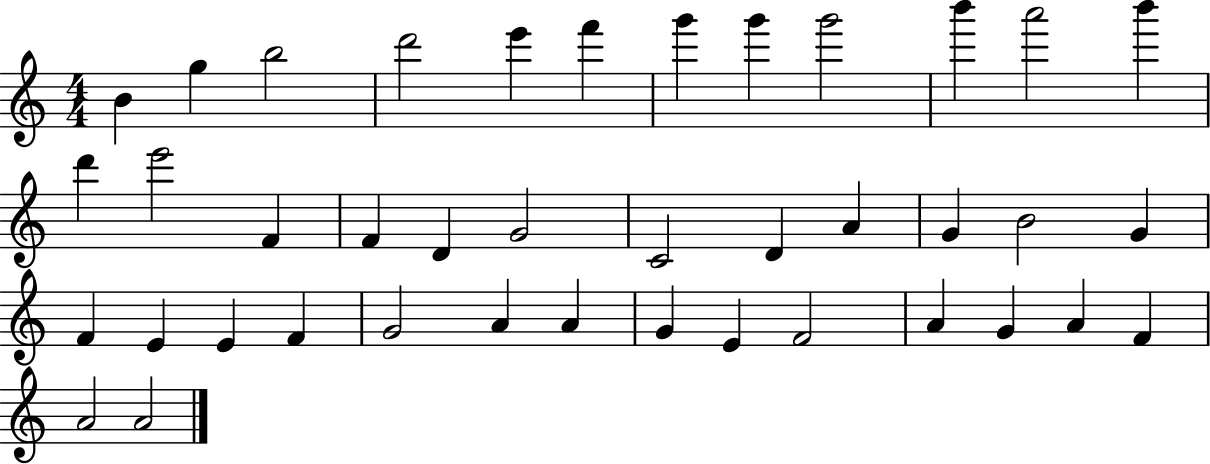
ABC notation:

X:1
T:
M:4/4
L:1/8
K:C
B2 g2 b4 | d'4 e'2 f'2 | g'2 g'2 g'4 | b'2 a'4 b'2 |
d'2 e'4 F2 | F2 D2 G4 | C4 D2 A2 | G2 B4 G2 |
F2 E2 E2 F2 | G4 A2 A2 | G2 E2 F4 | A2 G2 A2 F2 |
A4 A4 |]